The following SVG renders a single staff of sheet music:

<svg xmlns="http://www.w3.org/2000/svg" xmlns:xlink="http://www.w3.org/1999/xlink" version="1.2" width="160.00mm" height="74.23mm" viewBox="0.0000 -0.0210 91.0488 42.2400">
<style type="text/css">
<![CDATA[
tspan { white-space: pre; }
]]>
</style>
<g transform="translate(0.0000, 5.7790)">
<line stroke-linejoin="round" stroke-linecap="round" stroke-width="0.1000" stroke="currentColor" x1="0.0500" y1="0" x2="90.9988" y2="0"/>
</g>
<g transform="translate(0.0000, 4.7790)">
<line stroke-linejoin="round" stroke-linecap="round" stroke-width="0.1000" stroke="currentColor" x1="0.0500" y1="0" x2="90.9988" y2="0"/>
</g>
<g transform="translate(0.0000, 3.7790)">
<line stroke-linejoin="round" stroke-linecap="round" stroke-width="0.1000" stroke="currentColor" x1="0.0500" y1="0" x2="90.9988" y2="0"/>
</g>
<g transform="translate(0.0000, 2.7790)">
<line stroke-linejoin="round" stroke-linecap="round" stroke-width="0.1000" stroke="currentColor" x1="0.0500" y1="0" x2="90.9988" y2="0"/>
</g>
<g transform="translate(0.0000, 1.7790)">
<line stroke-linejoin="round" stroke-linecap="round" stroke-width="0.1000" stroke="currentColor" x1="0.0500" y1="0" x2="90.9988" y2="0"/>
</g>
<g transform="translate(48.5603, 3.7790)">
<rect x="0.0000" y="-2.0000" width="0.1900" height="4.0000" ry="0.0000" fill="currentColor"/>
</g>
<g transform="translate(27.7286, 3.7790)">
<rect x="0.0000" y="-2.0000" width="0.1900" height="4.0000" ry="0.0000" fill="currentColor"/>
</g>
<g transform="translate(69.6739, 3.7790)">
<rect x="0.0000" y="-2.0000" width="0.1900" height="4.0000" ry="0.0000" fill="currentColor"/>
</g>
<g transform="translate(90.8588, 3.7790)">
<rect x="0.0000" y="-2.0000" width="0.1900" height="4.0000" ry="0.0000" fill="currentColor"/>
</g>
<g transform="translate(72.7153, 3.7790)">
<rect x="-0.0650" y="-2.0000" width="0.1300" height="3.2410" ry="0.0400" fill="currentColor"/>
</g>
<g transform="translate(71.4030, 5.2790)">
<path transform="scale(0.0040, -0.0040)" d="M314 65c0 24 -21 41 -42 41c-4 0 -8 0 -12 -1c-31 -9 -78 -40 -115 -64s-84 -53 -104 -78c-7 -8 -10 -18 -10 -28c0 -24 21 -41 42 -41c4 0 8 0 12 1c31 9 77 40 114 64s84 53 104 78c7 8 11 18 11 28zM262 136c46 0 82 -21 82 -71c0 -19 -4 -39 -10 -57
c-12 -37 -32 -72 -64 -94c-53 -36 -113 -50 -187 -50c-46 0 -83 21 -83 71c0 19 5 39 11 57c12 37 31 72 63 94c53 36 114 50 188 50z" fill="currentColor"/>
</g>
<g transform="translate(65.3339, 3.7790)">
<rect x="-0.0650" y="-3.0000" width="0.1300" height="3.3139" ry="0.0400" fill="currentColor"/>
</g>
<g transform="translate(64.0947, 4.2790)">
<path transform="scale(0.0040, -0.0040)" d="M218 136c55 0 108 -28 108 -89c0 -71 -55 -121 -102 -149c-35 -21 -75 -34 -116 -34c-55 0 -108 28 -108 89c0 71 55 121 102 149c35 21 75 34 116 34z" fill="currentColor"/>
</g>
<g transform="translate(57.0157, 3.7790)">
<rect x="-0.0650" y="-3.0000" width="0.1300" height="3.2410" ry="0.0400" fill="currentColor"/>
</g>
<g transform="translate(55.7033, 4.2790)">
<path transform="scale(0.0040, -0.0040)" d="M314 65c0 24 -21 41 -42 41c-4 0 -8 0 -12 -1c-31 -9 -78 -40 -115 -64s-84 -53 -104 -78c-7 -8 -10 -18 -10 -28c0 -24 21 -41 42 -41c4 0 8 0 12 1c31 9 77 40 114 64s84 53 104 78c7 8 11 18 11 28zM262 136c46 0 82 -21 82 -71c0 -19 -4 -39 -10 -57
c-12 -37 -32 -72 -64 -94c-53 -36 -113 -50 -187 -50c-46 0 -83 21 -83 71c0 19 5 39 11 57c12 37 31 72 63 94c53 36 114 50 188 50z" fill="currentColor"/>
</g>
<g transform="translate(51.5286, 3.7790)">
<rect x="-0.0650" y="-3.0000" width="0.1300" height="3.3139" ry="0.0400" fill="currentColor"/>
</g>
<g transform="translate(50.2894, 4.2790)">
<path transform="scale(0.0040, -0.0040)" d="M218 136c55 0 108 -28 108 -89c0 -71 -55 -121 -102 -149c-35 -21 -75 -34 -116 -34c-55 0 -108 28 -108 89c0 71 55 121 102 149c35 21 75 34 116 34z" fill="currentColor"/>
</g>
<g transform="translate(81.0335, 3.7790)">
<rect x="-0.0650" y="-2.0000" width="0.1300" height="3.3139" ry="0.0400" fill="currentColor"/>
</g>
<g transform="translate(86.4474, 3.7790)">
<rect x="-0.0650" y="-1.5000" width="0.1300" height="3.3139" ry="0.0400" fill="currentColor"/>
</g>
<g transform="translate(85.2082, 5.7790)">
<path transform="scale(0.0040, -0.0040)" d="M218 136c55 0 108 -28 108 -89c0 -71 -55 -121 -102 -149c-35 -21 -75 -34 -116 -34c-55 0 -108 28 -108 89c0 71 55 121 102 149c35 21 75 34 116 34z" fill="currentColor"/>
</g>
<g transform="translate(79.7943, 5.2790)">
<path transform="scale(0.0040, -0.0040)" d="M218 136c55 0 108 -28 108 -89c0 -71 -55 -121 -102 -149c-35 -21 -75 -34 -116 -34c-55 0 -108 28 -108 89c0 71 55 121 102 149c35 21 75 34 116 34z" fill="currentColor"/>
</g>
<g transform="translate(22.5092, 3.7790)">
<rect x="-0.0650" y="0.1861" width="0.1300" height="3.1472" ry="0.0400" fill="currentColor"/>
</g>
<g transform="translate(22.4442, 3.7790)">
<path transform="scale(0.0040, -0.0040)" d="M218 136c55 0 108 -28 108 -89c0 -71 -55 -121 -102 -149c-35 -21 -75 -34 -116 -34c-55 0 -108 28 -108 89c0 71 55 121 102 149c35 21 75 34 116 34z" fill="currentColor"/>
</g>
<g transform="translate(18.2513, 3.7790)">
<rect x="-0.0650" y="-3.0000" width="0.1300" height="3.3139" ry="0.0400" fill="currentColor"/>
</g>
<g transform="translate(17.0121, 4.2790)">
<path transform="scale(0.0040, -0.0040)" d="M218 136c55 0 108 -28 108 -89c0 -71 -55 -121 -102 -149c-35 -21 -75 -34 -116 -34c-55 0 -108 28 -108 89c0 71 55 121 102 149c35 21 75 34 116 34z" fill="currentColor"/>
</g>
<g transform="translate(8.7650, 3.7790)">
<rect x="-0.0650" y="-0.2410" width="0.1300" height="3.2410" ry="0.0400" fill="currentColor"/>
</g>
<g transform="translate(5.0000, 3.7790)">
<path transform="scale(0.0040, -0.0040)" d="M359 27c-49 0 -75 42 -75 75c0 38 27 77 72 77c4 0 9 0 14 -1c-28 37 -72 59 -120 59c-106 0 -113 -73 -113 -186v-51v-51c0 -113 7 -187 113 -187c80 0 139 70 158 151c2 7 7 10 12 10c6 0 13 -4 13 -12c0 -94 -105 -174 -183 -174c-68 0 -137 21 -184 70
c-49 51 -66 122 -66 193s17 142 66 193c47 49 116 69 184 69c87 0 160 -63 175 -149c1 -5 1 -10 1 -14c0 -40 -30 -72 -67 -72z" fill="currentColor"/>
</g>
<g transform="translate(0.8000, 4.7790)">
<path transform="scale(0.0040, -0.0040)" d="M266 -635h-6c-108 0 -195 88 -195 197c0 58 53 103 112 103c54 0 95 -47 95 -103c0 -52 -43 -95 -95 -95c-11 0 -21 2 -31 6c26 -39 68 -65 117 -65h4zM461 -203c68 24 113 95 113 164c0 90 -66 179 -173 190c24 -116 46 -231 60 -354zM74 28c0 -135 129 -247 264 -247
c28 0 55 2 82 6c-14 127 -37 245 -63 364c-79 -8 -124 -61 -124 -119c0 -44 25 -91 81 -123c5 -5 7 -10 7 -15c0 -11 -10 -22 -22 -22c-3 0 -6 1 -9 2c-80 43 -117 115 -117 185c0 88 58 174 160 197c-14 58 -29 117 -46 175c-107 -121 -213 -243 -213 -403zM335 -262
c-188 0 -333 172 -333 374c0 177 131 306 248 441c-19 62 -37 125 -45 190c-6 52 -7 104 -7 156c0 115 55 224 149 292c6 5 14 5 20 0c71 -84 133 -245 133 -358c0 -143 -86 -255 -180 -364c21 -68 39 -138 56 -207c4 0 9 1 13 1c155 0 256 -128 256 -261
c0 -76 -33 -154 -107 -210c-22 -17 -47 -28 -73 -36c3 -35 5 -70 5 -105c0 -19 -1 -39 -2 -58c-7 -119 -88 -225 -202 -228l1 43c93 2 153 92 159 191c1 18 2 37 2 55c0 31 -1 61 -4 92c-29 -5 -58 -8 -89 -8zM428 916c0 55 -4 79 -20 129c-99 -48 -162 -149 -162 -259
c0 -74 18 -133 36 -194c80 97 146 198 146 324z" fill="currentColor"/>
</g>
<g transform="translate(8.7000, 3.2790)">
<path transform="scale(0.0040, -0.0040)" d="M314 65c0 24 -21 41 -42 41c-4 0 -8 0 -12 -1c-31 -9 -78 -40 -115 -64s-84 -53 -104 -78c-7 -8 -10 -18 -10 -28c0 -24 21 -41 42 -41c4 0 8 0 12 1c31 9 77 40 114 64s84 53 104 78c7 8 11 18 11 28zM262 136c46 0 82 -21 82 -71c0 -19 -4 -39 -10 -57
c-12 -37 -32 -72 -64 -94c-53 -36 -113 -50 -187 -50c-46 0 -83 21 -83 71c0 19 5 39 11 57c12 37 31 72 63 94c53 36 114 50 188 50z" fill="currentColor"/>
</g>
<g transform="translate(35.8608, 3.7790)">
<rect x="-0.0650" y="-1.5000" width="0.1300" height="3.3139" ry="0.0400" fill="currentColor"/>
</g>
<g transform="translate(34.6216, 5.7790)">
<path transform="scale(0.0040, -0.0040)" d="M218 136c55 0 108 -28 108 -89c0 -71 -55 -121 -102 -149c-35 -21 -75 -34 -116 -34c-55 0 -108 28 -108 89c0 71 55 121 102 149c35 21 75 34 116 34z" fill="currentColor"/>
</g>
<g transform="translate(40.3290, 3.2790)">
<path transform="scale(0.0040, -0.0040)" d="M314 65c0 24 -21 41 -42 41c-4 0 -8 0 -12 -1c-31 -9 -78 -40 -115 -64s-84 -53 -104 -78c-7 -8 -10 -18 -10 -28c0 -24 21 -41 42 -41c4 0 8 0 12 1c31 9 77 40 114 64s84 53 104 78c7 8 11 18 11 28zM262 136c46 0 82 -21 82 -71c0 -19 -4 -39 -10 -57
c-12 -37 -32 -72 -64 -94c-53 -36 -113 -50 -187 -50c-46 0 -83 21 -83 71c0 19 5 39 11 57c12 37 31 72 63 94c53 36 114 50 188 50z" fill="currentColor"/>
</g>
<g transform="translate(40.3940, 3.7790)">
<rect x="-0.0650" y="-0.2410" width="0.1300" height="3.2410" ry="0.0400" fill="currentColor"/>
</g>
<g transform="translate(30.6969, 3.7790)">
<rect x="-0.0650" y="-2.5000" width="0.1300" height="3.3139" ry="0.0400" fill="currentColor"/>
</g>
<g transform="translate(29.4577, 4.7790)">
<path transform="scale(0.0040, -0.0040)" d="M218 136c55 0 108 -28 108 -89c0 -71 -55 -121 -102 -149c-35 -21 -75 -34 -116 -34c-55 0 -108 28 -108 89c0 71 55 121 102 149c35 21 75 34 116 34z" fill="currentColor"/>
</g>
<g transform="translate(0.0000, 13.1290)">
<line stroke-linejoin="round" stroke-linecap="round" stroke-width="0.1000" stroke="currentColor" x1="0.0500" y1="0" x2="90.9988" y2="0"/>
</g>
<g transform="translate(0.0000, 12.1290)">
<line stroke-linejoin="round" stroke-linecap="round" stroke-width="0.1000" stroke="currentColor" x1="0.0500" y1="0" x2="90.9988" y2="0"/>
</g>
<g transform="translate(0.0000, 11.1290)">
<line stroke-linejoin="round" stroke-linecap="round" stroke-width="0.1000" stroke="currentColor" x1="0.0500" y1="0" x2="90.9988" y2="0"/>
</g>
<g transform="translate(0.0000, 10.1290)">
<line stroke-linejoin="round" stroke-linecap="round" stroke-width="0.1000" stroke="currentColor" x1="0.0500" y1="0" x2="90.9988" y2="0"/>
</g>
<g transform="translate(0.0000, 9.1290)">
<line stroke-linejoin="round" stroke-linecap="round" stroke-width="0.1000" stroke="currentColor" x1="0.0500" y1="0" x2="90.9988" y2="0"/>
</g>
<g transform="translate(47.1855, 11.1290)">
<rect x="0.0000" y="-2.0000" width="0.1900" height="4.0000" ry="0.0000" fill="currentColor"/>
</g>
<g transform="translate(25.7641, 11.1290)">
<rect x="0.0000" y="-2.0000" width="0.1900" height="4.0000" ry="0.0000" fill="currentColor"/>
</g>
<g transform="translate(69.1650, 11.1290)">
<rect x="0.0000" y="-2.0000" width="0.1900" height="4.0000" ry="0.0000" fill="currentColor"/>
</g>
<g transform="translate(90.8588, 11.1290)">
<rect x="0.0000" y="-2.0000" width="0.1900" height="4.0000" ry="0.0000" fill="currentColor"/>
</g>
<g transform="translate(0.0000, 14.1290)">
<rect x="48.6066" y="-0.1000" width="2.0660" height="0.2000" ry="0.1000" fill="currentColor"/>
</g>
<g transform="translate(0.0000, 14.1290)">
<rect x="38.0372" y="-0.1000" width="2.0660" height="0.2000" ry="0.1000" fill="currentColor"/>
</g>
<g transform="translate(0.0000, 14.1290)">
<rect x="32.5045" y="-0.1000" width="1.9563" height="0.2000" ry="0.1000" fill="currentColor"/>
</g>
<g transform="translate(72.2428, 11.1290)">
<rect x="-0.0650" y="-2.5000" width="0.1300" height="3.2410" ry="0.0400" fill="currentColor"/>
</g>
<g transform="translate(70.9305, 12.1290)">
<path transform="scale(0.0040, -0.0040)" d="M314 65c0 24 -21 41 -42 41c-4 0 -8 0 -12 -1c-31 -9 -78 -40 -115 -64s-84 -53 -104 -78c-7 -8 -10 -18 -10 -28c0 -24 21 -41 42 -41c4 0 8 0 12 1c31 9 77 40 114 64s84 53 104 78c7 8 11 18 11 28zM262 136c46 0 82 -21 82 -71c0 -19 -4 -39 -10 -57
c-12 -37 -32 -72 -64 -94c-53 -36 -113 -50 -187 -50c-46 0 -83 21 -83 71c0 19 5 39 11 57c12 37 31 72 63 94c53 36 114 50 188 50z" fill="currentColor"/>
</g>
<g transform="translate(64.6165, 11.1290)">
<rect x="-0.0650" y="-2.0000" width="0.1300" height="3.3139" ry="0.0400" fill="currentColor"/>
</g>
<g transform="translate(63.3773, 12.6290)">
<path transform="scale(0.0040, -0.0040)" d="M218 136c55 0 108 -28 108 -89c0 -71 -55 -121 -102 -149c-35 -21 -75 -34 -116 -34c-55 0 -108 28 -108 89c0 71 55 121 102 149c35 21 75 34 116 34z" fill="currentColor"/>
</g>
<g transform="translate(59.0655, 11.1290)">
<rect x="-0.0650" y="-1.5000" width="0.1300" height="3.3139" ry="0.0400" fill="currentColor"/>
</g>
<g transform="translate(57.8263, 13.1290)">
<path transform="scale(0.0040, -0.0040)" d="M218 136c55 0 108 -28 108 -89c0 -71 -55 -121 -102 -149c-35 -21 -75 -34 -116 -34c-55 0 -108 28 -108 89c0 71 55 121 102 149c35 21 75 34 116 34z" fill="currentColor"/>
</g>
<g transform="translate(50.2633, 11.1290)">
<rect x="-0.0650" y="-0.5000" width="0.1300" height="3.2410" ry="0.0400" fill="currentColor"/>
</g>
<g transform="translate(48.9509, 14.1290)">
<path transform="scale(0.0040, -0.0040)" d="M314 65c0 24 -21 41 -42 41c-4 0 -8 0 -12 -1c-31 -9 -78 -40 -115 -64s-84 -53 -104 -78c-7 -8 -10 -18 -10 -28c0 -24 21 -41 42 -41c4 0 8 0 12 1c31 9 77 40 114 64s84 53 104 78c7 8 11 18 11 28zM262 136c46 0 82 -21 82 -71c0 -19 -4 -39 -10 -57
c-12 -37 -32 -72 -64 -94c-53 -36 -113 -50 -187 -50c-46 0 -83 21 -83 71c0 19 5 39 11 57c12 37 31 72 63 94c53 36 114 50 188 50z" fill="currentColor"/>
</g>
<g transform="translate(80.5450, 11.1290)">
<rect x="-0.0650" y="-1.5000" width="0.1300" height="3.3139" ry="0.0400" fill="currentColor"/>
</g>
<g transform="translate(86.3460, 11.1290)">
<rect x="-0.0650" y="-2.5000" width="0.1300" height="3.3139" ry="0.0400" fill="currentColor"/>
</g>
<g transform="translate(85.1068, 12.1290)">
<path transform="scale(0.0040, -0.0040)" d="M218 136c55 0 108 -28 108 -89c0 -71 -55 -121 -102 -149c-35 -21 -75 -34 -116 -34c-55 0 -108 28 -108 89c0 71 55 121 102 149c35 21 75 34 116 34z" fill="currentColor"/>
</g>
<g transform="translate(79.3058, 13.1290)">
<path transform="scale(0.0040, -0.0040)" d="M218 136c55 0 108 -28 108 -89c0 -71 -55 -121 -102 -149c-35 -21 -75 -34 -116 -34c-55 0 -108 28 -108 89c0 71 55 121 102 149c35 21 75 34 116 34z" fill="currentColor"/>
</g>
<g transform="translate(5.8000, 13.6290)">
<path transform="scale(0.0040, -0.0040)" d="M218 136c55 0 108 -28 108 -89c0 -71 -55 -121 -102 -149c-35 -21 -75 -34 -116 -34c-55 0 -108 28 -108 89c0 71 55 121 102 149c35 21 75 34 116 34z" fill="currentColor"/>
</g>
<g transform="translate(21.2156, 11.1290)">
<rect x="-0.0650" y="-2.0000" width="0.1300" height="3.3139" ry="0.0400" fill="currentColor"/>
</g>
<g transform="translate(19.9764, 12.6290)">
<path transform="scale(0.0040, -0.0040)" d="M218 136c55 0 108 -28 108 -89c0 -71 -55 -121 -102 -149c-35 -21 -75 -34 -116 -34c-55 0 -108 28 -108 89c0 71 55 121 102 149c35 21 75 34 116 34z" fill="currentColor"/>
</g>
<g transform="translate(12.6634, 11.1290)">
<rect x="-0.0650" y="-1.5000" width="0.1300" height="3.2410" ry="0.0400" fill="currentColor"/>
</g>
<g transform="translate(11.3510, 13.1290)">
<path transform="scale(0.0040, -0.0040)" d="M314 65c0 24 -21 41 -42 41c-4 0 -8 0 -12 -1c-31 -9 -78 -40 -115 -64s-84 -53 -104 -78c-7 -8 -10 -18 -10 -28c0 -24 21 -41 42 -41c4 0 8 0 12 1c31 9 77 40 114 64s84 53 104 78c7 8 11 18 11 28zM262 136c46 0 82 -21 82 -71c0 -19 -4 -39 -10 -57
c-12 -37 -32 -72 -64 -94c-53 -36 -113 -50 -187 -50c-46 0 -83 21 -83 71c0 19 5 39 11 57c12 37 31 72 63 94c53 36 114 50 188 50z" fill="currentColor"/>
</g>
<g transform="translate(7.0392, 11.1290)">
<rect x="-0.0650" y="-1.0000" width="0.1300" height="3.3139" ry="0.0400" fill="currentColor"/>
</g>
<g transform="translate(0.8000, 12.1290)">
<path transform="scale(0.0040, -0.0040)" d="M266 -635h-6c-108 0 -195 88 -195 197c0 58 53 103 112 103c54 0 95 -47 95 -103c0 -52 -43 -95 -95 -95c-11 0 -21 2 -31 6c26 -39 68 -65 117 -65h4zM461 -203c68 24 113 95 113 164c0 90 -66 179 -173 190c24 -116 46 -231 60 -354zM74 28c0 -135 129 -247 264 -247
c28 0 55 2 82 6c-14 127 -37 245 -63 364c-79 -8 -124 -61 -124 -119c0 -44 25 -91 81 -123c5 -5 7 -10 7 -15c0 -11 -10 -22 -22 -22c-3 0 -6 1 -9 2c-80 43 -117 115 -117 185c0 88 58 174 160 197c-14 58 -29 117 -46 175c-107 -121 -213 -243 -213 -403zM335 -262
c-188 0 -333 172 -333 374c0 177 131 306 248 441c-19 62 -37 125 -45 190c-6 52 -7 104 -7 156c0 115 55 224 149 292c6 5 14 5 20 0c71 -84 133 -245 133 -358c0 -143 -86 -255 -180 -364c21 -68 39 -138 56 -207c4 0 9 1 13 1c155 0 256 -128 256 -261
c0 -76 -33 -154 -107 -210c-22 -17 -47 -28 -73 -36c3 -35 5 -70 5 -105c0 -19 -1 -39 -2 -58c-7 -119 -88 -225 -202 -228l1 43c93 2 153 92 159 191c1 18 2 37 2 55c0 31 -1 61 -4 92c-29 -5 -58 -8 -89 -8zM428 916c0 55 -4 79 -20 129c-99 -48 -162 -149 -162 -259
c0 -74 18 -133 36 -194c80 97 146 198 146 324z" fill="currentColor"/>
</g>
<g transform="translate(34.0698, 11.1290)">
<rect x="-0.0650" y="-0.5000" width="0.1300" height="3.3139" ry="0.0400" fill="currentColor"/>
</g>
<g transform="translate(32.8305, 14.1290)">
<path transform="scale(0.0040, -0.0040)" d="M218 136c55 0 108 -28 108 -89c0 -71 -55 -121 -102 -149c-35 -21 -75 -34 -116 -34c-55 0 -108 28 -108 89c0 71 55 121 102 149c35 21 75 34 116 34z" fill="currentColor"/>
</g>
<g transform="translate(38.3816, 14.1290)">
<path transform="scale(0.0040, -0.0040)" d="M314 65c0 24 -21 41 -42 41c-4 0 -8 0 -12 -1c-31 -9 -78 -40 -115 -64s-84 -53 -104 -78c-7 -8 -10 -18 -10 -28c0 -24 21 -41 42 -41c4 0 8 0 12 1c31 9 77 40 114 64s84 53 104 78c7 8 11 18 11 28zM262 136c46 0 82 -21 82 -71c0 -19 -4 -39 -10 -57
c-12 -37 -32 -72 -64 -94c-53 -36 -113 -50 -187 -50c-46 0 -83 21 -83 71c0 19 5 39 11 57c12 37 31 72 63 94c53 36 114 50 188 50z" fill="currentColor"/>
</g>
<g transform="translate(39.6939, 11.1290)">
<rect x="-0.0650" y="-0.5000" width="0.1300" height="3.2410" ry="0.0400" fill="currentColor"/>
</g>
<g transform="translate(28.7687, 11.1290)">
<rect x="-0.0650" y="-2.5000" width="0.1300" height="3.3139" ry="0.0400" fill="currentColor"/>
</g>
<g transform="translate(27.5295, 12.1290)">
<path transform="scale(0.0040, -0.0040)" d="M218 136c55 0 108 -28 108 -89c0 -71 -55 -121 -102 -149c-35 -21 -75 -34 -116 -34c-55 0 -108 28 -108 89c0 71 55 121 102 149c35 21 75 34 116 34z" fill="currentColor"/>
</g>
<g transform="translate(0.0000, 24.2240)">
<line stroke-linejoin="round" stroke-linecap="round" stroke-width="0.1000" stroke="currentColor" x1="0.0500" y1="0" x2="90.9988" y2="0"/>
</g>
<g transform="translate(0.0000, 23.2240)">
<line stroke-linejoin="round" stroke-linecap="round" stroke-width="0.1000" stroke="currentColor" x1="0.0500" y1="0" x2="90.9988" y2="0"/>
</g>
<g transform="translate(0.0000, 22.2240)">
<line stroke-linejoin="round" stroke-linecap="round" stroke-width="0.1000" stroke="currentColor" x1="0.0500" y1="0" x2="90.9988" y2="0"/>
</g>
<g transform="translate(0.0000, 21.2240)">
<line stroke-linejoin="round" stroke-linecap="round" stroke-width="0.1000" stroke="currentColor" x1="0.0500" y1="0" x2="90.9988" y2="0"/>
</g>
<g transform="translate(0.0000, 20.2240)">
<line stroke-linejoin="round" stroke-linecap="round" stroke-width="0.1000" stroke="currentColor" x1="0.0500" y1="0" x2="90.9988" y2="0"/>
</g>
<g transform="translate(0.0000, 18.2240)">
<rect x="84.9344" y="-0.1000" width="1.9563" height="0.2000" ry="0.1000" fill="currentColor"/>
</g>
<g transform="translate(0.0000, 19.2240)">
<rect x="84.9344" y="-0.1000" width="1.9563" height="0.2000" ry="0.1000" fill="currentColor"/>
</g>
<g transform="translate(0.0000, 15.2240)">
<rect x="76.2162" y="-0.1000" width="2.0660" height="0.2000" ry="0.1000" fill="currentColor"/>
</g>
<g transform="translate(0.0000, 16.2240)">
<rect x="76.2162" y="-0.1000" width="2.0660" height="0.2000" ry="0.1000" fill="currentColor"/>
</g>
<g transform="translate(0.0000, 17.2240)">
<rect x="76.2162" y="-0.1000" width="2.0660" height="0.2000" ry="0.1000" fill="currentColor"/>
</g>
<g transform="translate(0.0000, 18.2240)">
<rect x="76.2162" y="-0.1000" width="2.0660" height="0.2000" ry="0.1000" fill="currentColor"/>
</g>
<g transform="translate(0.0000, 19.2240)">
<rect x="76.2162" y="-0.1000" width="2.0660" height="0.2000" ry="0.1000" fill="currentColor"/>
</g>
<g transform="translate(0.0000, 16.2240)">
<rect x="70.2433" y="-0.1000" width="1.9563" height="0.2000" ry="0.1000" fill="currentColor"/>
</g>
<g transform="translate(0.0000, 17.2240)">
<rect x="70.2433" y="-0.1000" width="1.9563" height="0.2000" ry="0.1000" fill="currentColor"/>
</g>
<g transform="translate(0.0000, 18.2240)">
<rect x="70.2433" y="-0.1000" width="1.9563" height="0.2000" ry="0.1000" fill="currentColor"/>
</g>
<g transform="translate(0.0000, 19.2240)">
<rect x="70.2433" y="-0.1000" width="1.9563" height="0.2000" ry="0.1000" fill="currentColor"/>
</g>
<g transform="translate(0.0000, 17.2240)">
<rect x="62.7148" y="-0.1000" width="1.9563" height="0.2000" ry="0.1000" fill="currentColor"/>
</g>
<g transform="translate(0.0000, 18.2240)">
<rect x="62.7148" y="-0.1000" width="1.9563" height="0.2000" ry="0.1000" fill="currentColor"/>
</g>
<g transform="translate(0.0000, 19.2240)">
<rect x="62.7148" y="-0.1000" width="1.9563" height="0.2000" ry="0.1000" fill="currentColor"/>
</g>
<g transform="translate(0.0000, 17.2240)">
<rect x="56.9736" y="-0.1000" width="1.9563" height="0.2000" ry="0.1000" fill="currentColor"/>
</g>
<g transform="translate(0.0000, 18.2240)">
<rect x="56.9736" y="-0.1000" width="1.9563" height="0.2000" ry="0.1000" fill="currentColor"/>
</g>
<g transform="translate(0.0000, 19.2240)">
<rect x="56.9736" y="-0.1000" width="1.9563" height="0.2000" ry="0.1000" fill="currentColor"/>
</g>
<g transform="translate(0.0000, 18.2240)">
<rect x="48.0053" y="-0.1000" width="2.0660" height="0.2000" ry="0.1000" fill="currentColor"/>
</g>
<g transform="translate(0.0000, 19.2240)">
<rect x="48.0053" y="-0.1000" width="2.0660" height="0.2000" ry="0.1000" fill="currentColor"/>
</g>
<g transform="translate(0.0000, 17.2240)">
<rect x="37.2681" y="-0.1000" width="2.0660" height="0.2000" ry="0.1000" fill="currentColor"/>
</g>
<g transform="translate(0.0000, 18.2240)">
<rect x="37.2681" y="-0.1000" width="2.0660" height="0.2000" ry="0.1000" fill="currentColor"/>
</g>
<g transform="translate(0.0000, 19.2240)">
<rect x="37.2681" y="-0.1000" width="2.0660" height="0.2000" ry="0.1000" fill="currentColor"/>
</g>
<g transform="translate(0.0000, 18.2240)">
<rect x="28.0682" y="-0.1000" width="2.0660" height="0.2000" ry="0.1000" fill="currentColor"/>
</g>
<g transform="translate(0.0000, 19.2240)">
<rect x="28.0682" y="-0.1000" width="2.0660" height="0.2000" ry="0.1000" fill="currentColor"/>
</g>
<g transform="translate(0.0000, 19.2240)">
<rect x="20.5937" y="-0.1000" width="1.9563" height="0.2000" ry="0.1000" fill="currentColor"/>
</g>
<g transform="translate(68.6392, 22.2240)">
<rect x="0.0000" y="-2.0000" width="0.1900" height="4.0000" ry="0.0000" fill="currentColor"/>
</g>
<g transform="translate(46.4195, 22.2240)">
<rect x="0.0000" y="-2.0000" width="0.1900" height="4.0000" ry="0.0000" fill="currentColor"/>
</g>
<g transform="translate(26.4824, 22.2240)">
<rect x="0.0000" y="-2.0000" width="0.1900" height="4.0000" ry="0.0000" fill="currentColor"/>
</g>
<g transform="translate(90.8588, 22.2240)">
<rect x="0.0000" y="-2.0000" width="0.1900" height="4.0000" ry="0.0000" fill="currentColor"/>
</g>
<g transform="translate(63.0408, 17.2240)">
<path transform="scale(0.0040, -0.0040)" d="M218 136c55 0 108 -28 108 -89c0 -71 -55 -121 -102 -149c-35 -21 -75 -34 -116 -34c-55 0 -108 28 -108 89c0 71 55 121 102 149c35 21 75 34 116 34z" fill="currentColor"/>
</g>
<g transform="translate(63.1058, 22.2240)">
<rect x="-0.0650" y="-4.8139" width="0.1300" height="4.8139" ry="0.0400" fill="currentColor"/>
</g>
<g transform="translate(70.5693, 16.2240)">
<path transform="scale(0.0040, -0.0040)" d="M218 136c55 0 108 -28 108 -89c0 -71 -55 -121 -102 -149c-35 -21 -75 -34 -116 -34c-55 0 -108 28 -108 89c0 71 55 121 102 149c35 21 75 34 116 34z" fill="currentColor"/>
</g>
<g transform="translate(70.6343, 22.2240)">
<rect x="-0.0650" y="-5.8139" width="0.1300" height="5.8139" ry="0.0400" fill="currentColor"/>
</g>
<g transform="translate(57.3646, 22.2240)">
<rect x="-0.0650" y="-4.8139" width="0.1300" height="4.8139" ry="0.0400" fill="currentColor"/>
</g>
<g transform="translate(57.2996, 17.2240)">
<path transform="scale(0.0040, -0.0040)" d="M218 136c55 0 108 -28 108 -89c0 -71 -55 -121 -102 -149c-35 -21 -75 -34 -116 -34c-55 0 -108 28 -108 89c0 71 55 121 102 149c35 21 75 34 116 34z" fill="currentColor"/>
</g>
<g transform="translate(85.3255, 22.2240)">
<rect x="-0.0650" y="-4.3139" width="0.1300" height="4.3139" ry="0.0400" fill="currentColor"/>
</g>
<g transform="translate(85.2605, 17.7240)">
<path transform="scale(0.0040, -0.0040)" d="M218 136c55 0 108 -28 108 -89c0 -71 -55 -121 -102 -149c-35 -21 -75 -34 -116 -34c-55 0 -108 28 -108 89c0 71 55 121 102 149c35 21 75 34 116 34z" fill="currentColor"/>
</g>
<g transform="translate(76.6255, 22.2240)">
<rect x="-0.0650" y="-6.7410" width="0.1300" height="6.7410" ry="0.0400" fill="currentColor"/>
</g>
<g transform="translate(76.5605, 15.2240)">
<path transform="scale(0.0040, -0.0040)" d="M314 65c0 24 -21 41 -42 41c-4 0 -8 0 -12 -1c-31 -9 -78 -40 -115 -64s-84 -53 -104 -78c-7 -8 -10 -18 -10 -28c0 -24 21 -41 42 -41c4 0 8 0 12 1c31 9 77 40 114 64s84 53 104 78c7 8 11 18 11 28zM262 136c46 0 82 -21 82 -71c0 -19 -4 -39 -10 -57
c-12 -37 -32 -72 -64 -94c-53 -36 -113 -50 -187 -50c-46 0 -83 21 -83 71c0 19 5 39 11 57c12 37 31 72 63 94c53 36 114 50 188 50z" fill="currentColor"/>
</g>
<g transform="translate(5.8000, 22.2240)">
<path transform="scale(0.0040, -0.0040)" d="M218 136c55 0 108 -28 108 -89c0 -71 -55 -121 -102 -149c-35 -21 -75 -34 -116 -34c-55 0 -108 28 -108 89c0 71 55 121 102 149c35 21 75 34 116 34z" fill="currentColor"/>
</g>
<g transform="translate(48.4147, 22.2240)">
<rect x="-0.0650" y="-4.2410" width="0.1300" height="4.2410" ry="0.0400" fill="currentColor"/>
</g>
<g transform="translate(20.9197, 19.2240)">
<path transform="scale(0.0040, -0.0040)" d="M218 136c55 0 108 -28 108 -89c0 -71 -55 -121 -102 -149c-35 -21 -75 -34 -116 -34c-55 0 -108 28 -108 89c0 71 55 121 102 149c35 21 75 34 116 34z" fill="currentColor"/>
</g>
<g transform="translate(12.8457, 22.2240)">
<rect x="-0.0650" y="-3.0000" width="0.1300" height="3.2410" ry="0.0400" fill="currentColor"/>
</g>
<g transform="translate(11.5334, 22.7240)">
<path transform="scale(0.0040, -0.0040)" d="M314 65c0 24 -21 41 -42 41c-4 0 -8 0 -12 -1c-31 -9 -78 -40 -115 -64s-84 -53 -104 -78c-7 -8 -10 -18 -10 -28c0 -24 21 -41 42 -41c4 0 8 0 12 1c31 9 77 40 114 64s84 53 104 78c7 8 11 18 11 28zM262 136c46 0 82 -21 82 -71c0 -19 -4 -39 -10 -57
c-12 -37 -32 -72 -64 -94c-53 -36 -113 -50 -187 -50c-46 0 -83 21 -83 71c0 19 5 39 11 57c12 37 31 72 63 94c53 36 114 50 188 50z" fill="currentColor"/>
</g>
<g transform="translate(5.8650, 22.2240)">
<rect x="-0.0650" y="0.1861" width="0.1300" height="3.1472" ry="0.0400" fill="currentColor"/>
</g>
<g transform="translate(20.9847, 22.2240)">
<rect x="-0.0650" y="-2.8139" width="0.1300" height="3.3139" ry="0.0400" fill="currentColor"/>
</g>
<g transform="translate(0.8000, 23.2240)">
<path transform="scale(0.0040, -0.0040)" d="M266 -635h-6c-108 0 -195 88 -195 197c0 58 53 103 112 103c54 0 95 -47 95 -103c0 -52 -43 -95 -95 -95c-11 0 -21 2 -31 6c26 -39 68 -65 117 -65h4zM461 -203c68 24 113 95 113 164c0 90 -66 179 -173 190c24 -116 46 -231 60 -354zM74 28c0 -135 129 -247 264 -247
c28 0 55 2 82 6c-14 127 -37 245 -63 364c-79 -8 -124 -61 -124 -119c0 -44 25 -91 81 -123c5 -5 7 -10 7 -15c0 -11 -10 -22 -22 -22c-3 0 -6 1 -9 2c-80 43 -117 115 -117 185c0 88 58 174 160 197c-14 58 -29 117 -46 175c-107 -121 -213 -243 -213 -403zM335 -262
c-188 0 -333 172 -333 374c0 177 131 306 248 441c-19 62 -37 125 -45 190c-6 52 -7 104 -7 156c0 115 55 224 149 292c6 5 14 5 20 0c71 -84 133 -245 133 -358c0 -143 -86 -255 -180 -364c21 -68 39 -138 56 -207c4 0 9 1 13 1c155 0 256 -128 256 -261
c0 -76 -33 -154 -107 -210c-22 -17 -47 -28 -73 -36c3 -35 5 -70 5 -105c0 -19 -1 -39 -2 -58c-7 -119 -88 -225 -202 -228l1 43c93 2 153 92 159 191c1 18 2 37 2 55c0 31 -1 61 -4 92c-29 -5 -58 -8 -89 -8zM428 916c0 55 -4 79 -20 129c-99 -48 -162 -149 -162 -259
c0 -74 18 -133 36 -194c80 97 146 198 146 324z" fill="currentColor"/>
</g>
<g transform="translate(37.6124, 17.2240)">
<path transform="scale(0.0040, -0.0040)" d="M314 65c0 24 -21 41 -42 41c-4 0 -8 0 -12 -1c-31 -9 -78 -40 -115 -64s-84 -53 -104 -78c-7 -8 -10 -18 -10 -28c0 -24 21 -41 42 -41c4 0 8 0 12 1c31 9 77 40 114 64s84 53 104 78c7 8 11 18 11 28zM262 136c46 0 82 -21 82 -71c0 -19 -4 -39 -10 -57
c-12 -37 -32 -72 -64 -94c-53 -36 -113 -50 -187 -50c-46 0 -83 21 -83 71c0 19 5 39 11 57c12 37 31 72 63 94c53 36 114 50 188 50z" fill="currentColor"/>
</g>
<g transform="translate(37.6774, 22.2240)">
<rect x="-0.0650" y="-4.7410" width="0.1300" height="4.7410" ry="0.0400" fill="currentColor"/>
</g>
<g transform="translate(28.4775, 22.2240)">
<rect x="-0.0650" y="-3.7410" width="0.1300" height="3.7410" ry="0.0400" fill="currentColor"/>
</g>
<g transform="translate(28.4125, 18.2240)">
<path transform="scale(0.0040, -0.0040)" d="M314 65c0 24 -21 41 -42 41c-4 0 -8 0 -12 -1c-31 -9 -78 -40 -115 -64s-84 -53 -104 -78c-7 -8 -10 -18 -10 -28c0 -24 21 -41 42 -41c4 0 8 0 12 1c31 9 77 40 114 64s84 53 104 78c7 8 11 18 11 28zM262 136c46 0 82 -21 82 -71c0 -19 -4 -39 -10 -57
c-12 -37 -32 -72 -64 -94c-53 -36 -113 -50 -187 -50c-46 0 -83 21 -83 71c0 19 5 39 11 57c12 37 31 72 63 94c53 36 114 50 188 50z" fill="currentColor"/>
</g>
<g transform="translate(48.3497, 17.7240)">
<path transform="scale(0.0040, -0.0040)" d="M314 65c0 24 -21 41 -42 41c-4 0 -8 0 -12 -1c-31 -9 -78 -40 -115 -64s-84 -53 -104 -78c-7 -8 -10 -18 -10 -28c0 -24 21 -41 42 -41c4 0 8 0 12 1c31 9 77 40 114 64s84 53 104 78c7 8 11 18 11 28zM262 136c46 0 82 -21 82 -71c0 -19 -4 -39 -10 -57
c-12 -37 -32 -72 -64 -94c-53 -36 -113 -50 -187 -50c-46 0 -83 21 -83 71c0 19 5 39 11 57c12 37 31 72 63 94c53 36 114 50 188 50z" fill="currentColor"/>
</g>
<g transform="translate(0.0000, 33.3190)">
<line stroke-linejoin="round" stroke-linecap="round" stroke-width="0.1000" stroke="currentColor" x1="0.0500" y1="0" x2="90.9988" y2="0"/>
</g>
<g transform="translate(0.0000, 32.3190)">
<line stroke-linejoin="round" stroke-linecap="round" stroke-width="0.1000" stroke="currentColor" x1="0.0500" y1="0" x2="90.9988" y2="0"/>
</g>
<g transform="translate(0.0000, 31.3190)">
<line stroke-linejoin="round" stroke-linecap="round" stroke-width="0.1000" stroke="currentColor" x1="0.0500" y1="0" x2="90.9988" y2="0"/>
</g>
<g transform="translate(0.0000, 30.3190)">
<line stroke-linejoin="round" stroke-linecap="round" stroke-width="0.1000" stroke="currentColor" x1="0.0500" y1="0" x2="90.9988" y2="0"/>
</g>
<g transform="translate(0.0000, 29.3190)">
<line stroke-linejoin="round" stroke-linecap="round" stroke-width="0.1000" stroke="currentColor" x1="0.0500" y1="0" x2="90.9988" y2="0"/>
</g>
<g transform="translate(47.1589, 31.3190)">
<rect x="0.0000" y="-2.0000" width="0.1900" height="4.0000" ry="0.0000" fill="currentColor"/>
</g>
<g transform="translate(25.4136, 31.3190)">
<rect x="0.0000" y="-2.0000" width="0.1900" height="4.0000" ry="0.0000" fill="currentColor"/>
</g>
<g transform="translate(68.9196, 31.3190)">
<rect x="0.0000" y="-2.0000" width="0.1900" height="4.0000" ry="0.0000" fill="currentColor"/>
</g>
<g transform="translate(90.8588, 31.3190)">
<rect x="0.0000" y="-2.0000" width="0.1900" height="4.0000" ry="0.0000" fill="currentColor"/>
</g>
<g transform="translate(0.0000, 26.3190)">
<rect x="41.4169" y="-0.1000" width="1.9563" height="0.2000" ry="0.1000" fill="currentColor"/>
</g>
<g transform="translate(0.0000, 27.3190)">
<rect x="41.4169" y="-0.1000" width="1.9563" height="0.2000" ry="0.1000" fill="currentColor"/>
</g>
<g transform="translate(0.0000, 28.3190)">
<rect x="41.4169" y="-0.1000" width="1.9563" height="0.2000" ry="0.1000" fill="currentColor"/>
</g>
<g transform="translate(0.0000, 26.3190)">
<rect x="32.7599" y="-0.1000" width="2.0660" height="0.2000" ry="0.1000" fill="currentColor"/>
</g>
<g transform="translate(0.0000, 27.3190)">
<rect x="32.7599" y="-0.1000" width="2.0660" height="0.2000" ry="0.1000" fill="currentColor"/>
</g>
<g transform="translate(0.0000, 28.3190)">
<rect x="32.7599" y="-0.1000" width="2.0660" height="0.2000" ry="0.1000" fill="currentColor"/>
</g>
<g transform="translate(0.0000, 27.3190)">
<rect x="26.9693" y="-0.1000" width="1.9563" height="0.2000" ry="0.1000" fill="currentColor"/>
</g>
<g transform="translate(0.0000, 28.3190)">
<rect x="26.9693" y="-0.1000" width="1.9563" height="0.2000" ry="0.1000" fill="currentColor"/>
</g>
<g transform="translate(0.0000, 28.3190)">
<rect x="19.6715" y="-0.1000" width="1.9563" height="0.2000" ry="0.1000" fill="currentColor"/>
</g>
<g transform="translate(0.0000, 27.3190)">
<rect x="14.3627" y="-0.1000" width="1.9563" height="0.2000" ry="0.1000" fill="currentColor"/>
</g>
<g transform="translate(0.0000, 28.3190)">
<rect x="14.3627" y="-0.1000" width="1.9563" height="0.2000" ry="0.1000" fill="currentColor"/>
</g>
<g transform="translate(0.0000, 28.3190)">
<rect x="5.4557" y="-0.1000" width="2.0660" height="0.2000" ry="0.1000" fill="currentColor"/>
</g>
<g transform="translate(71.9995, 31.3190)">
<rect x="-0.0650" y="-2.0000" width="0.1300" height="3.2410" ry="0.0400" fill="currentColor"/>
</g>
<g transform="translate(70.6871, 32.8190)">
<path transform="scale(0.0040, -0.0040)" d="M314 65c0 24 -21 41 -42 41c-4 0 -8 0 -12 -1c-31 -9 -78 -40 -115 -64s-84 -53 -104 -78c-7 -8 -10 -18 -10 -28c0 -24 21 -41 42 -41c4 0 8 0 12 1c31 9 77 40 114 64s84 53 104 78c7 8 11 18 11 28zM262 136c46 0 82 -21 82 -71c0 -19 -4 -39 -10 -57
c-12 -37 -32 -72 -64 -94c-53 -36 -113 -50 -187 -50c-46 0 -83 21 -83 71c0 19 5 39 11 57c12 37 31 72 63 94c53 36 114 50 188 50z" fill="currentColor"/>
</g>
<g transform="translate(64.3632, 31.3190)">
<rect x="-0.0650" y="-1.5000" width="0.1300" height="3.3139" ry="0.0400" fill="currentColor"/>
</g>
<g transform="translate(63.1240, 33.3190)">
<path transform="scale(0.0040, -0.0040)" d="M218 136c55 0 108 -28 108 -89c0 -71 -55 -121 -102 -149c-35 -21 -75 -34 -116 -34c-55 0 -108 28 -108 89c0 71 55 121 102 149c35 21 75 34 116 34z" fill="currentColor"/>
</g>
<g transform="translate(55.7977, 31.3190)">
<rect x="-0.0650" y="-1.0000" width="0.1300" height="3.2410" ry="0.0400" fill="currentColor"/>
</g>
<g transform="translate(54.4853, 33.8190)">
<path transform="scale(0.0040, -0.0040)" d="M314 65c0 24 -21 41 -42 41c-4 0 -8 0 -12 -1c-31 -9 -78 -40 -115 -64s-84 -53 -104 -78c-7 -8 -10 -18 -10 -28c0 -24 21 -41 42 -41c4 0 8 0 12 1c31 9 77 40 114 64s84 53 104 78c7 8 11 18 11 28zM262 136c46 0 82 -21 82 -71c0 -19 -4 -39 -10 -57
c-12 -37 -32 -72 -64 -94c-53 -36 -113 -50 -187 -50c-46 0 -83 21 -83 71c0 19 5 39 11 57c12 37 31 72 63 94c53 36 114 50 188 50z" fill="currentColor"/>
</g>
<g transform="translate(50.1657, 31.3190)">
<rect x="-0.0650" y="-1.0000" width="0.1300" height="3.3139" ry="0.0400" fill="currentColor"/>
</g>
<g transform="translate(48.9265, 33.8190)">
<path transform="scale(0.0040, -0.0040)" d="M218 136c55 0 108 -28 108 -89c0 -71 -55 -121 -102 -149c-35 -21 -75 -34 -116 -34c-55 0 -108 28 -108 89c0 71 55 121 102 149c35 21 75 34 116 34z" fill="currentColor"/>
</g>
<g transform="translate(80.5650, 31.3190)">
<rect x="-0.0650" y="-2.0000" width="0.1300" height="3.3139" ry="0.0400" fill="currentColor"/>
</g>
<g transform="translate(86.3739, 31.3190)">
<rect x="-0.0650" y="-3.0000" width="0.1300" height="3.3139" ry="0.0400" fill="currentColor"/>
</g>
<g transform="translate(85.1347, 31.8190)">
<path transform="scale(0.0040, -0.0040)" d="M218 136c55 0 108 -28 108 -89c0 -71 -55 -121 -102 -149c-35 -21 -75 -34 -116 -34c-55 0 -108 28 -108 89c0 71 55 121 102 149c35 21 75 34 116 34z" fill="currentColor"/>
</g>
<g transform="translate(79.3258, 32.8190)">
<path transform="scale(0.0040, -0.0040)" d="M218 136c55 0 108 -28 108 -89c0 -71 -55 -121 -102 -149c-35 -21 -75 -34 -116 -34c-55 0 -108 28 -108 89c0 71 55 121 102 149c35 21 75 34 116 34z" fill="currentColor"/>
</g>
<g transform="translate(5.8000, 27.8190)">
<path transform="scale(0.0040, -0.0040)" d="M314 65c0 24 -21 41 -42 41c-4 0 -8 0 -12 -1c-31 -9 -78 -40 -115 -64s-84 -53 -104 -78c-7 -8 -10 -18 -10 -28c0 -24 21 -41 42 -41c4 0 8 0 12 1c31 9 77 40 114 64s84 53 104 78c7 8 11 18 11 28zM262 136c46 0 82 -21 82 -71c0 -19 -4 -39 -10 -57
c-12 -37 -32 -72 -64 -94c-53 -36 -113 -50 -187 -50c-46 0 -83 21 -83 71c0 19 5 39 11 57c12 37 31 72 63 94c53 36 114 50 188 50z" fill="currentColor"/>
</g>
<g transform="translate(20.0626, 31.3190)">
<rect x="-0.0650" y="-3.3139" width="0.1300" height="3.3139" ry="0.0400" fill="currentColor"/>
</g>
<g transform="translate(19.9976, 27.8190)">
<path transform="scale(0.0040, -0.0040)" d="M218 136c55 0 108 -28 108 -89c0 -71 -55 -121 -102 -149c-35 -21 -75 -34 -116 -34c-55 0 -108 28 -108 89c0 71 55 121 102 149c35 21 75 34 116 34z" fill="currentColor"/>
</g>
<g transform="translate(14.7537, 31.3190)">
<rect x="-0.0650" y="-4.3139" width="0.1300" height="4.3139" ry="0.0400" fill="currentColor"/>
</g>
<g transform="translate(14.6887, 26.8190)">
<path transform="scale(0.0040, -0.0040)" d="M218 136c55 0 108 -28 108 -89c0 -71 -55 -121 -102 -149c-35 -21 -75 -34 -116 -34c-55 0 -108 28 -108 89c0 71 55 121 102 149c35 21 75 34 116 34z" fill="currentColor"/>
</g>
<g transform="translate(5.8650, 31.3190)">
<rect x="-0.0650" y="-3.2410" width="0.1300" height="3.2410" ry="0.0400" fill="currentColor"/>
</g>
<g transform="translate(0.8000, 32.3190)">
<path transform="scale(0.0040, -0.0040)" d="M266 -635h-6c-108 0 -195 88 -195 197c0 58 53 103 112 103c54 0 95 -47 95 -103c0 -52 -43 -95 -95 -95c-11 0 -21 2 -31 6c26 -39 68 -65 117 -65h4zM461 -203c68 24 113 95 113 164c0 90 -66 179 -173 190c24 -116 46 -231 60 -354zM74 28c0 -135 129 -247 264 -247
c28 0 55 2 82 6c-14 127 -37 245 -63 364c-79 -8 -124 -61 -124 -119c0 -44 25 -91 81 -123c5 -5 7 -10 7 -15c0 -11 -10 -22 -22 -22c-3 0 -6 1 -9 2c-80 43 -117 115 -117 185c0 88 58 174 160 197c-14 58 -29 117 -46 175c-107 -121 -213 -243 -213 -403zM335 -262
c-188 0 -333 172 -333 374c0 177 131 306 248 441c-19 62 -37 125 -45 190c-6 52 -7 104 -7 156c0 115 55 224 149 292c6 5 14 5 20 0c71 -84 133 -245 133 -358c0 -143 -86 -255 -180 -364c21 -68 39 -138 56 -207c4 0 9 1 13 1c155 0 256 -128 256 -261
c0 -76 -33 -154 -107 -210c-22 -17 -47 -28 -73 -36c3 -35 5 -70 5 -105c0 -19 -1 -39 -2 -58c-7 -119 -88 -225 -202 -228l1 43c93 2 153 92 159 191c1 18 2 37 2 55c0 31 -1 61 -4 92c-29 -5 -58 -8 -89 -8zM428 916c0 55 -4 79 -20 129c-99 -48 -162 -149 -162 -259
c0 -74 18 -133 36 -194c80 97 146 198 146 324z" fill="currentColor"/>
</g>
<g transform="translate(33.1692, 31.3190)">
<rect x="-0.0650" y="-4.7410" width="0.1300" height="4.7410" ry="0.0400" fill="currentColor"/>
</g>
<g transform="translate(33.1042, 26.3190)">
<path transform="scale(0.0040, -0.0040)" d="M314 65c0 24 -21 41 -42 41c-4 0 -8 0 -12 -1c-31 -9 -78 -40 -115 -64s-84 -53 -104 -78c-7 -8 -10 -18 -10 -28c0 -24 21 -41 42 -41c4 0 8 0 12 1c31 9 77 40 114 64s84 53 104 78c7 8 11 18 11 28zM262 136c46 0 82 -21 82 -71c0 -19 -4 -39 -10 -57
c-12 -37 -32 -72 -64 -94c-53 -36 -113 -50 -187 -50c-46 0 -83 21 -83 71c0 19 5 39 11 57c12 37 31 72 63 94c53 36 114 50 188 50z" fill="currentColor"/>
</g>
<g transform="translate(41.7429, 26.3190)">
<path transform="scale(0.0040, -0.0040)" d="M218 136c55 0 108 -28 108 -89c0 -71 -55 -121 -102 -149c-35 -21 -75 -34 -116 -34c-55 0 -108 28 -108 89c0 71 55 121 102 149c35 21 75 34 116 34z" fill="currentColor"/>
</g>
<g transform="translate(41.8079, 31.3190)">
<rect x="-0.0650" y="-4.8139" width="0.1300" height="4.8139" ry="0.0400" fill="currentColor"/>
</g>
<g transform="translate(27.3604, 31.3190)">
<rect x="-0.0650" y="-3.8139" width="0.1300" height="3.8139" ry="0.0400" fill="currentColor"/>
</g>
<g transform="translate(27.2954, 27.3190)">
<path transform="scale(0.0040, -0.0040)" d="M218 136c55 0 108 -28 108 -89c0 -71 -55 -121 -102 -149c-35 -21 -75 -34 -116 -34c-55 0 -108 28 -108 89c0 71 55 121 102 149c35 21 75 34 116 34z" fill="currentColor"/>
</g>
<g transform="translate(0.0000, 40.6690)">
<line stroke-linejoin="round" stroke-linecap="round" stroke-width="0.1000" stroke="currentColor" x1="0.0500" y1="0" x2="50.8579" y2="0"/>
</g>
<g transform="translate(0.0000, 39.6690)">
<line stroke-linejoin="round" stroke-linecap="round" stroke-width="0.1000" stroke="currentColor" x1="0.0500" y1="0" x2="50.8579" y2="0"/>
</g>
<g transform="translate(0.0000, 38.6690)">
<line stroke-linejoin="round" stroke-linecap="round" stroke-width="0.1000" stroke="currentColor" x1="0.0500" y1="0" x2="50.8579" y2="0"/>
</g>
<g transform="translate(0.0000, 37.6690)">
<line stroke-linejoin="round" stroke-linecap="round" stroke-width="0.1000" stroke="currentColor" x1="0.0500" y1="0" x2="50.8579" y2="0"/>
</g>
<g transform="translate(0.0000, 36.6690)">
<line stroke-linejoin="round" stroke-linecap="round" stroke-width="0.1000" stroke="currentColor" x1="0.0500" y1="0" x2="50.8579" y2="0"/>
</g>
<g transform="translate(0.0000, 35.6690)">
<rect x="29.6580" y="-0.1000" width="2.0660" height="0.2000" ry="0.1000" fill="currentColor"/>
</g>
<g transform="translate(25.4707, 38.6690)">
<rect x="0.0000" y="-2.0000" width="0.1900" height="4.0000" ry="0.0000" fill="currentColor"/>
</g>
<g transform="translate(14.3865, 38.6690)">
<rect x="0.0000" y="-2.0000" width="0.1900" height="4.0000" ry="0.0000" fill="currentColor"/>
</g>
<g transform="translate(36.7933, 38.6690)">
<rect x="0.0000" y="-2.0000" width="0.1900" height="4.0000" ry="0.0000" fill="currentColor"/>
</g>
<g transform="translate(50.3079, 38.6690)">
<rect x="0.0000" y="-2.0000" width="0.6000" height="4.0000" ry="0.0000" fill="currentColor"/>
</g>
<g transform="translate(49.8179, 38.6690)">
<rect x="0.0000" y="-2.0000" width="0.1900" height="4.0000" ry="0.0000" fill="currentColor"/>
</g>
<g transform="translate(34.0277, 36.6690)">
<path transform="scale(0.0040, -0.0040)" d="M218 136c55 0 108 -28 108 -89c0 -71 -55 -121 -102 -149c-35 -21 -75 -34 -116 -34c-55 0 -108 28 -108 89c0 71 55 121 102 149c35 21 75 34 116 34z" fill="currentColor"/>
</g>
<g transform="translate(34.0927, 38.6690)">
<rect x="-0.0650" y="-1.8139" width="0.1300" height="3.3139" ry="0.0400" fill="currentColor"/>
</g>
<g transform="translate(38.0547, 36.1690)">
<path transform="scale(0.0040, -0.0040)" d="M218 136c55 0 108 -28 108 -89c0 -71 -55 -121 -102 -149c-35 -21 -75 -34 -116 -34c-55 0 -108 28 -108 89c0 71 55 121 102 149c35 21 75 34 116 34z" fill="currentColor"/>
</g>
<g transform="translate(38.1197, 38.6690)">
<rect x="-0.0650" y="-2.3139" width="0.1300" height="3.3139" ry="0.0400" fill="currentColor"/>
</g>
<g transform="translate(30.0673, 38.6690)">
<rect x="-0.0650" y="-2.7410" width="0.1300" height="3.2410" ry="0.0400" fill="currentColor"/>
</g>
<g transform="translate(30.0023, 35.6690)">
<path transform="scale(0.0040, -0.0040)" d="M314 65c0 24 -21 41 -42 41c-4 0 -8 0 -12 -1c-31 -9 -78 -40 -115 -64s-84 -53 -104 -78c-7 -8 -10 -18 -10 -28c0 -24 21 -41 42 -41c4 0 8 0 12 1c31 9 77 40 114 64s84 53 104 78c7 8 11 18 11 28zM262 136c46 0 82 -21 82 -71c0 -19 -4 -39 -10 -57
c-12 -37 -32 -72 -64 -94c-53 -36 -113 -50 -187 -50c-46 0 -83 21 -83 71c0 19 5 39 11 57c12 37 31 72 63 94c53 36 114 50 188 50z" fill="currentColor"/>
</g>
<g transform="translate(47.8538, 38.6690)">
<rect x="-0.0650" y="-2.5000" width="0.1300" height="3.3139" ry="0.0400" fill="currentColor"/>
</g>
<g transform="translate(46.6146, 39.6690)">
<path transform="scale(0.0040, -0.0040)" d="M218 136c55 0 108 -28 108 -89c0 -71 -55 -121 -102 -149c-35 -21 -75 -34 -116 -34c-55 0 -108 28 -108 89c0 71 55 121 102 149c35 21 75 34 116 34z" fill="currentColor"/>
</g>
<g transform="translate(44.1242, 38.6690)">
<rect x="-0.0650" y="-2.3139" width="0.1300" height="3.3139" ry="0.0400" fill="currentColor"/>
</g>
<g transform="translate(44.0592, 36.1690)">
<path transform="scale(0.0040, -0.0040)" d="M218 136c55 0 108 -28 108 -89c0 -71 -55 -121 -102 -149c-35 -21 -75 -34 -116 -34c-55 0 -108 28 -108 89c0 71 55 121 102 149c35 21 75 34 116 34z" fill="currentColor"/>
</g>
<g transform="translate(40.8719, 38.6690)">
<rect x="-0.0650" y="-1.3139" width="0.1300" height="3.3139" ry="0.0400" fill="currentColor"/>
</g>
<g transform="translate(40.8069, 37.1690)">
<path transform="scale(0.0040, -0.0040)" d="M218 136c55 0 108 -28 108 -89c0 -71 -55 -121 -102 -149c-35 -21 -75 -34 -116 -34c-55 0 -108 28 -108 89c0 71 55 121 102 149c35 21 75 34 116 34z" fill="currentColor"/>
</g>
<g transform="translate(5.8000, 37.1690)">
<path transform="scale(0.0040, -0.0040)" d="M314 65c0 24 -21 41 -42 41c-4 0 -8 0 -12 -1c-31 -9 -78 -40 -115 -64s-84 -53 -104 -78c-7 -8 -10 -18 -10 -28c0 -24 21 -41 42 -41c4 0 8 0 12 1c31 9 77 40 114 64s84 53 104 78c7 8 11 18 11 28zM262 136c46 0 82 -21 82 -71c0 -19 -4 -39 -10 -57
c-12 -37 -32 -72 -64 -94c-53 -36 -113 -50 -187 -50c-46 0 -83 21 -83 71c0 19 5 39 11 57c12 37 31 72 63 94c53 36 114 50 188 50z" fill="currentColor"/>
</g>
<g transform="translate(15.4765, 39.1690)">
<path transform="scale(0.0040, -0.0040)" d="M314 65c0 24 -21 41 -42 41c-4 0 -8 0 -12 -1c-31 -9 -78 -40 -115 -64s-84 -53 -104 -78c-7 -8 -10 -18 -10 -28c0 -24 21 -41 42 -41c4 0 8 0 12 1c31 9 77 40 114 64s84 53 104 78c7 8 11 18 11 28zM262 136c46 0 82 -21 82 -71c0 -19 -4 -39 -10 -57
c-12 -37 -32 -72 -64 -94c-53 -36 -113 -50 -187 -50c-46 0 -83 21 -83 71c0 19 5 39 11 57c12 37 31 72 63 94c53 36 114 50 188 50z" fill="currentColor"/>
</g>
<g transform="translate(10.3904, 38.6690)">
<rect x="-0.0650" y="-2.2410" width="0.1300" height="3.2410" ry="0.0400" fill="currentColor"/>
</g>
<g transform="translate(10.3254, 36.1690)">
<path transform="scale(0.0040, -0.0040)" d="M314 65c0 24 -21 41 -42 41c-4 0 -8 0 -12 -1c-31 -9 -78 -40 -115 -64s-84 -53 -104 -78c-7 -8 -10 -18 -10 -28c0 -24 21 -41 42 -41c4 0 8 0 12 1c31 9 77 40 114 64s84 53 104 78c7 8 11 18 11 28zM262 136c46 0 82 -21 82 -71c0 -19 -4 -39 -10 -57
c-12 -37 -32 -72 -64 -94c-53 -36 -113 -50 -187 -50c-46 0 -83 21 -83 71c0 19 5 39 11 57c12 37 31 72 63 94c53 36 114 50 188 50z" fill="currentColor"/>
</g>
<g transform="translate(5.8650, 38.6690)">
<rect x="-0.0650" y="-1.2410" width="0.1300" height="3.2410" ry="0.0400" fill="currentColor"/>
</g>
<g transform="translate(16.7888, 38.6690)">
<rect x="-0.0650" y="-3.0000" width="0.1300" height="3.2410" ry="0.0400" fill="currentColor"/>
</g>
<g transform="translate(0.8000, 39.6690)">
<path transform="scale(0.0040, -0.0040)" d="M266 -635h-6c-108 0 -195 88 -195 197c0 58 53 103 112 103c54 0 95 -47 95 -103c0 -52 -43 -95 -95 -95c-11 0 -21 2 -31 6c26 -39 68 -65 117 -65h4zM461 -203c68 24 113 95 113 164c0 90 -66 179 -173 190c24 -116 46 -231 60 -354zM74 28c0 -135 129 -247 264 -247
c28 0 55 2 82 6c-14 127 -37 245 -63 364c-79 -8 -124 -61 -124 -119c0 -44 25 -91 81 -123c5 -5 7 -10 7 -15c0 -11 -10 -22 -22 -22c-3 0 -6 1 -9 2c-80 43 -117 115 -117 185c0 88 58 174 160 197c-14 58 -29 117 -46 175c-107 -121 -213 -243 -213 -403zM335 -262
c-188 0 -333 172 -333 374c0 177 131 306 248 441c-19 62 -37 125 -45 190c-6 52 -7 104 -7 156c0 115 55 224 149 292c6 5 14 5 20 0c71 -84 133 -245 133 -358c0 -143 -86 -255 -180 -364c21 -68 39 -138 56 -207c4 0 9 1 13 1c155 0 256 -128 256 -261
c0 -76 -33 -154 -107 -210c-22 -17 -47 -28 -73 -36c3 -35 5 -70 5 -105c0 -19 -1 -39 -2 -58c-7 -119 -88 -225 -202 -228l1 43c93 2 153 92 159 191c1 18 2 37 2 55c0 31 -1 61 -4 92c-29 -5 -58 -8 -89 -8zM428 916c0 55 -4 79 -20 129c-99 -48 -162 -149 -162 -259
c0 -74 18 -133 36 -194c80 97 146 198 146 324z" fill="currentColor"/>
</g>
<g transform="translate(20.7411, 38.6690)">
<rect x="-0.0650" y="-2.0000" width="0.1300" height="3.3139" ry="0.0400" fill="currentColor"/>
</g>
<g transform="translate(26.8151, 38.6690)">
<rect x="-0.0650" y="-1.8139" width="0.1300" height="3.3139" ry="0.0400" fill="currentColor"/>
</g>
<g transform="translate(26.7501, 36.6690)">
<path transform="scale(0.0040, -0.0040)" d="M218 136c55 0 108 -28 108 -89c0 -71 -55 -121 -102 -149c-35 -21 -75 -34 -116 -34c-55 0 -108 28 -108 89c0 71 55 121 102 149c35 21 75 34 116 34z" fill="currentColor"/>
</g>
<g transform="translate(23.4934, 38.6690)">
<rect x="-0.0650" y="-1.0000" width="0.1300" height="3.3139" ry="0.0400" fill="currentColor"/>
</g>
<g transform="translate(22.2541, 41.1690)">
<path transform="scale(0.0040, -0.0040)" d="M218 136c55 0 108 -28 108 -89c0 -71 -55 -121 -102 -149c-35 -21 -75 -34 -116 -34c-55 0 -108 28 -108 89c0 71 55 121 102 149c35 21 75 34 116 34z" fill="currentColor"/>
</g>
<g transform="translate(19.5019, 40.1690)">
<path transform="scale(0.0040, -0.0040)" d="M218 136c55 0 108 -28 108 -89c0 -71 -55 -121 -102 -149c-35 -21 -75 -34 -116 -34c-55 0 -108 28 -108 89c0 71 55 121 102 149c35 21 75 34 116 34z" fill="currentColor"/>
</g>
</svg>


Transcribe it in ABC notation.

X:1
T:
M:C
L:1/8
K:C
c4 A2 B2 | G2 E2 c4 | A2 A4 A2 | F4 F2 E2 |
D2 E4 F2 | G2 C2 C4 | C4 E2 F2 | G4 E2 G2 |
B2 A4 a2 | c'4 e'4 | d'4 e'2 e'2 | g'2 b'4 d'2 |
b4 d'2 b2 | c'2 e'4 e'2 | D2 D4 E2 | F4 F2 A2 |
e4 g4 | A4 F2 D2 | f2 a4 f2 | g2 e2 g2 G2 |]